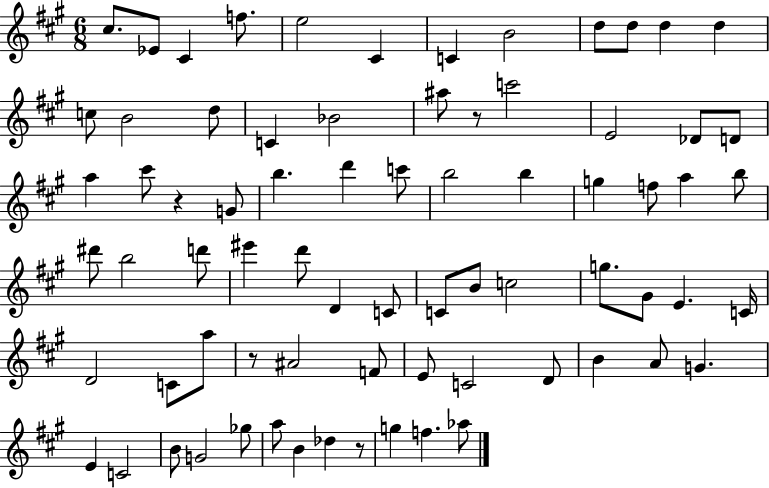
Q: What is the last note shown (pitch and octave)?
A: Ab5